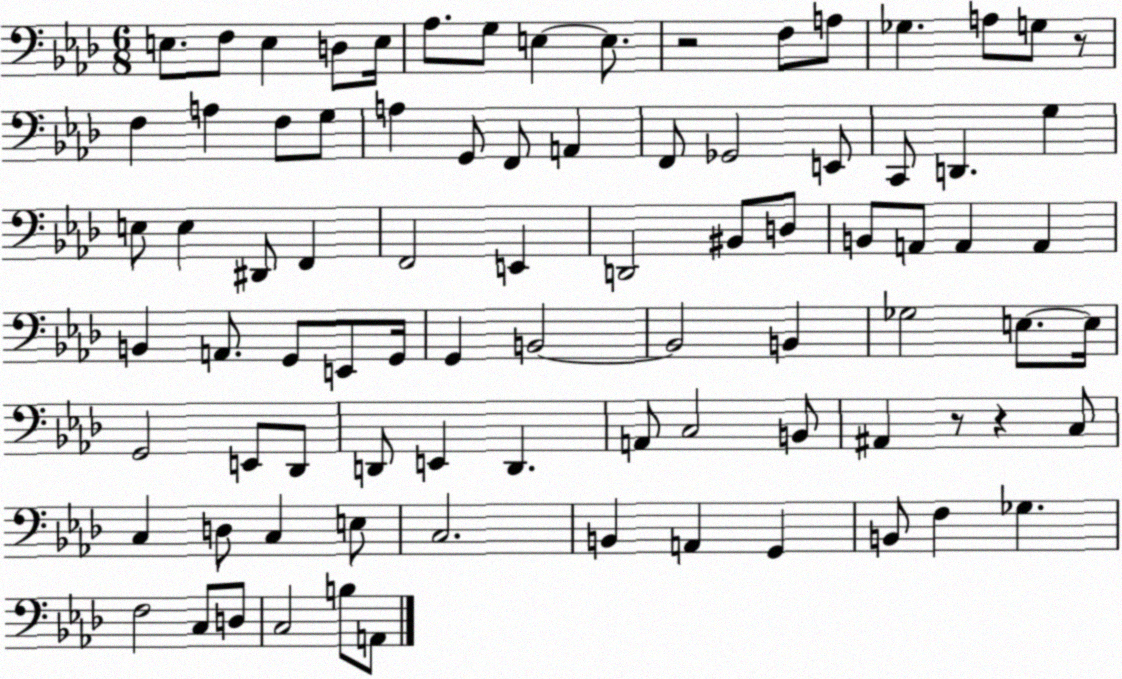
X:1
T:
M:6/8
L:1/8
K:Ab clef=bass
=E,3/2 F, =E,2 =D, =E,/2 | A,3/2 G, =E,2- =E,3/2 | z4 F, =A, | _G,3 =A, =G, z |
F,2 =A,2 F, G, | =A,2 G,, F,, =A,,2 | F,, _G,,4 =E,, | C,, =D,,3 G,2 |
=E, =E,2 ^D,, F,,2 | F,,4 =E,,2 | =D,,4 ^B,, =D, | =B,, =A,, =A,,2 =A,,2 |
=B,,2 =A,,3/2 G,, =E,, G,,/2 | G,,2 =B,,4- | =B,,4 =B,,2 | _G,4 =E,3/2- =E,/2 |
G,,4 =E,, D,, | =D,, =E,,2 =D,,3 | =A,, C,4 =B,, | ^A,,2 z z2 C, |
C,2 =D, C,2 =E, | C,6 | =B,,2 =A,,2 G,,2 | =B,, F,2 _G,3 |
F,4 C, =D, | C,4 =B, =A,, |]